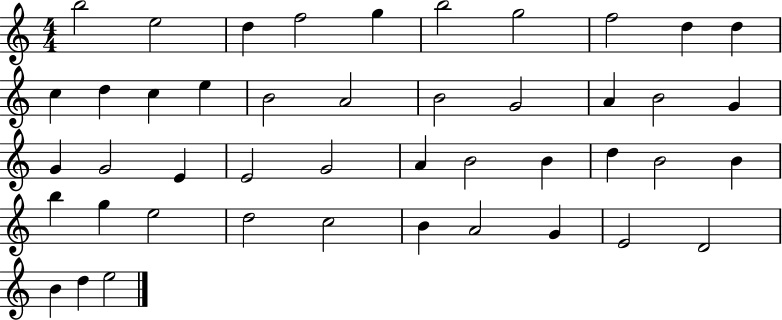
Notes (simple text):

B5/h E5/h D5/q F5/h G5/q B5/h G5/h F5/h D5/q D5/q C5/q D5/q C5/q E5/q B4/h A4/h B4/h G4/h A4/q B4/h G4/q G4/q G4/h E4/q E4/h G4/h A4/q B4/h B4/q D5/q B4/h B4/q B5/q G5/q E5/h D5/h C5/h B4/q A4/h G4/q E4/h D4/h B4/q D5/q E5/h